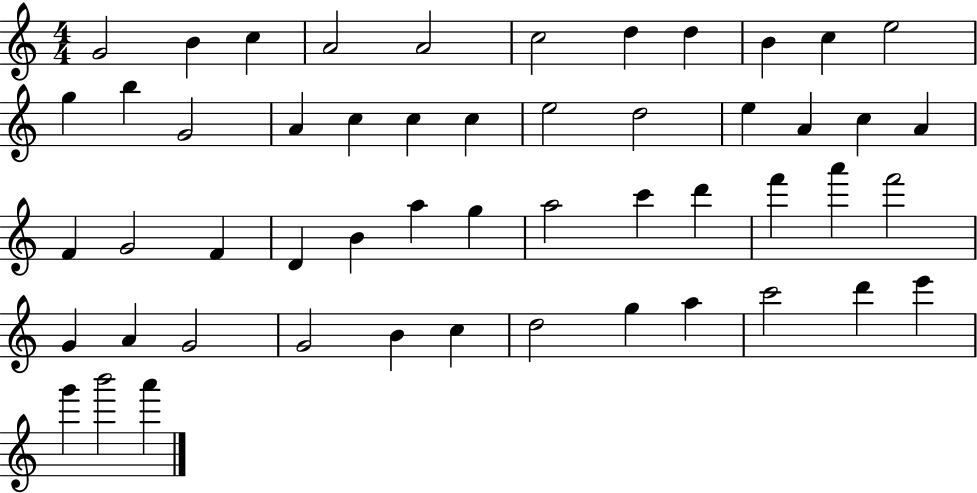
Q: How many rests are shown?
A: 0